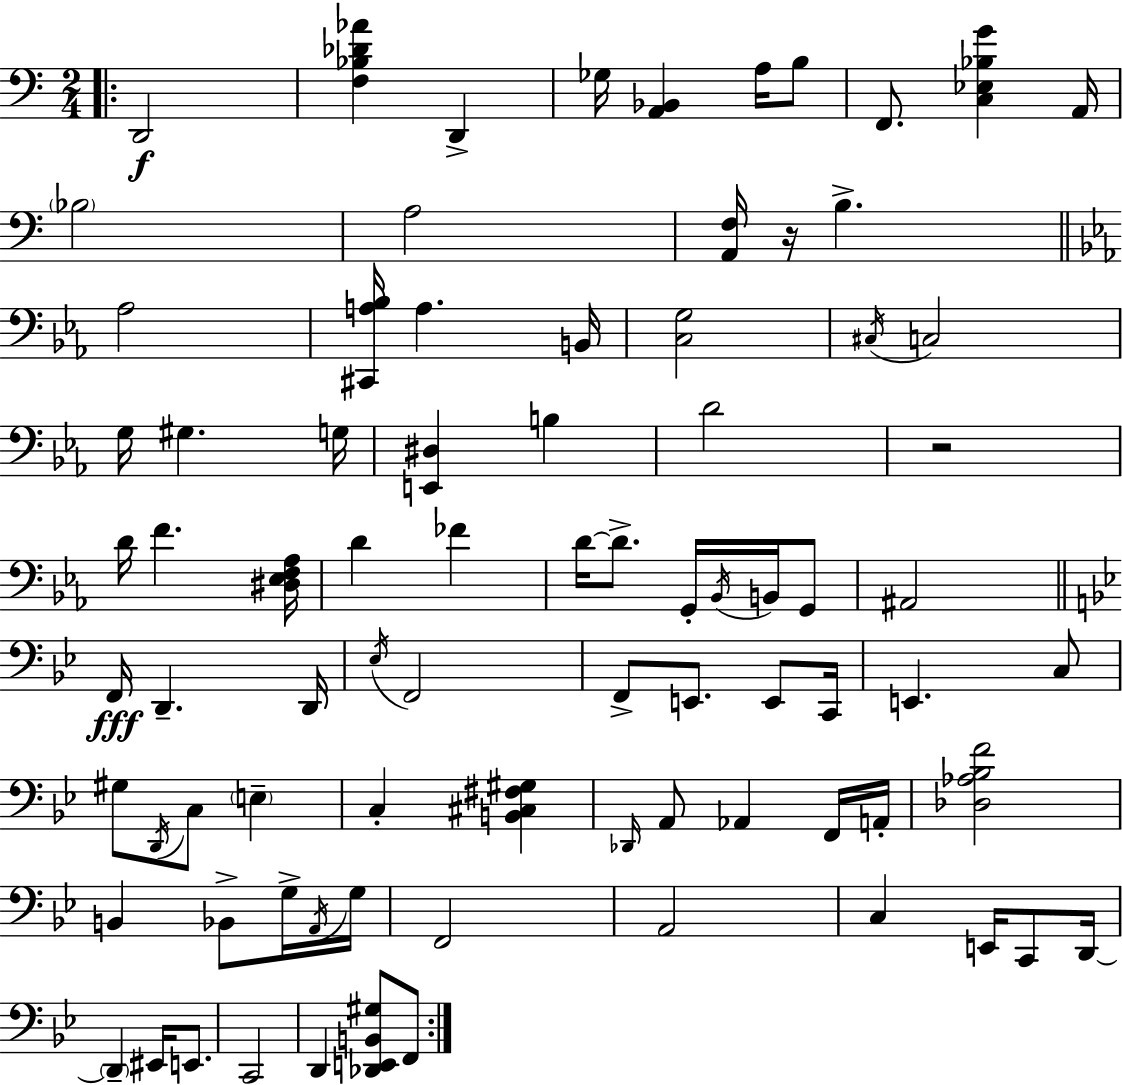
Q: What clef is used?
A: bass